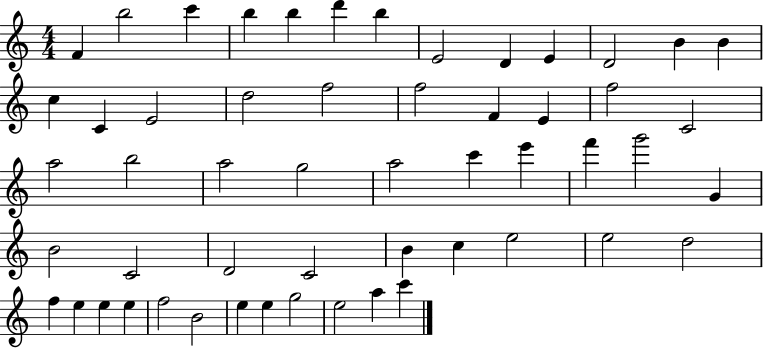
F4/q B5/h C6/q B5/q B5/q D6/q B5/q E4/h D4/q E4/q D4/h B4/q B4/q C5/q C4/q E4/h D5/h F5/h F5/h F4/q E4/q F5/h C4/h A5/h B5/h A5/h G5/h A5/h C6/q E6/q F6/q G6/h G4/q B4/h C4/h D4/h C4/h B4/q C5/q E5/h E5/h D5/h F5/q E5/q E5/q E5/q F5/h B4/h E5/q E5/q G5/h E5/h A5/q C6/q